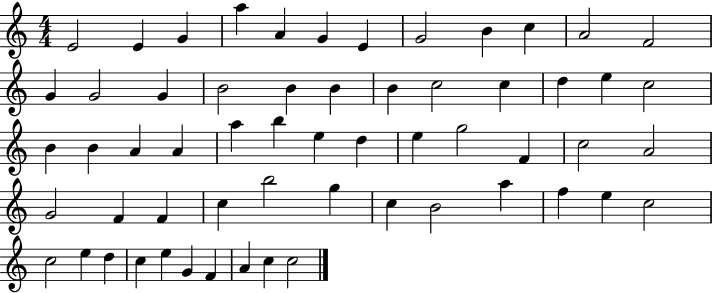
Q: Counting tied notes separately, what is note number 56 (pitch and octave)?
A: F4